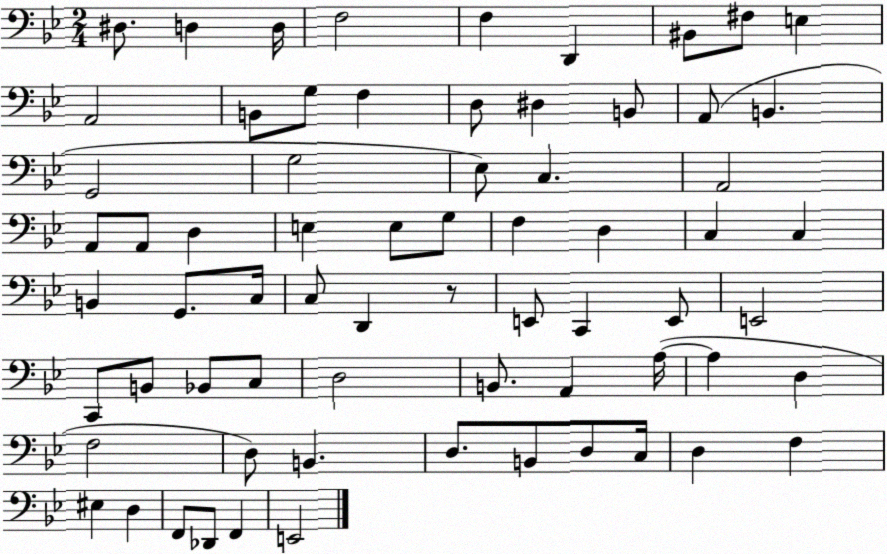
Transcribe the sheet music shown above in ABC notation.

X:1
T:
M:2/4
L:1/8
K:Bb clef=bass
^D,3/2 =D,2 =D,/2 | F,4 | F,2 D,,2 | ^B,, ^F, =E,2 |
A,,4 | =B,, G, F,2 | D, ^D,2 =B,, | (A,, =B,,3 |
G,,4 | G,4 | E,) C,3 | A,,4 |
A,, A,, D,2 | =E,2 =E, G, | F,2 D,2 | C,2 C,2 |
=B,,2 G,,3/2 C,/2 | C, D,,2 z | =E,, C,,2 =E,, | =E,,4 |
C,, =B,, _B,, C, | D,4 | =B,,3/2 A,,2 (A,/2- | A,2 D,2 |
F,4 | D,) =B,,3 | D,3/2 =B,, D, C,/2 | D,2 F,2 |
^E,2 D,2 | F,, _D,, F,,2 | =E,,4 |]